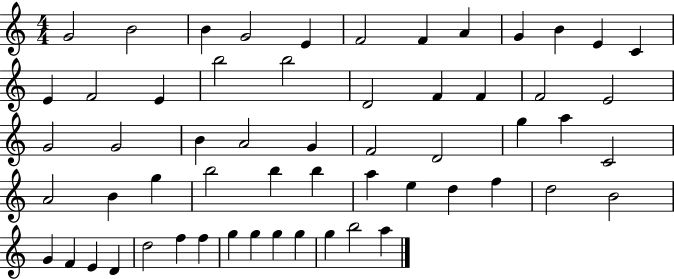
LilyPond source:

{
  \clef treble
  \numericTimeSignature
  \time 4/4
  \key c \major
  g'2 b'2 | b'4 g'2 e'4 | f'2 f'4 a'4 | g'4 b'4 e'4 c'4 | \break e'4 f'2 e'4 | b''2 b''2 | d'2 f'4 f'4 | f'2 e'2 | \break g'2 g'2 | b'4 a'2 g'4 | f'2 d'2 | g''4 a''4 c'2 | \break a'2 b'4 g''4 | b''2 b''4 b''4 | a''4 e''4 d''4 f''4 | d''2 b'2 | \break g'4 f'4 e'4 d'4 | d''2 f''4 f''4 | g''4 g''4 g''4 g''4 | g''4 b''2 a''4 | \break \bar "|."
}